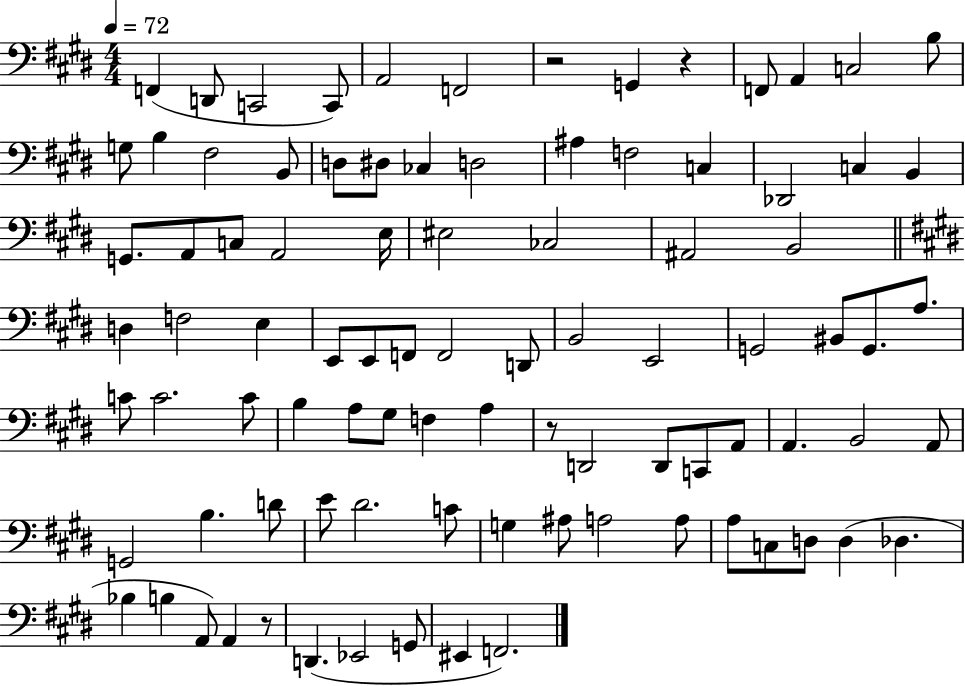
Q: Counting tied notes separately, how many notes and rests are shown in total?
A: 91